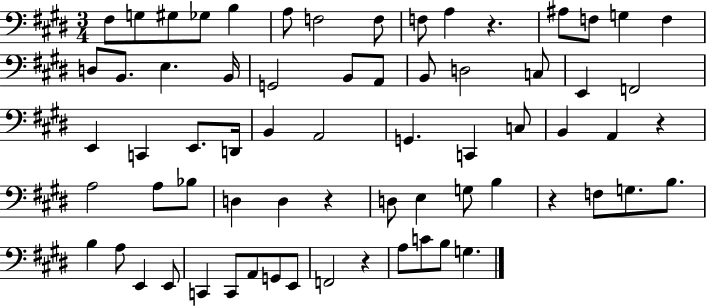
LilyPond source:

{
  \clef bass
  \numericTimeSignature
  \time 3/4
  \key e \major
  fis8 g8 gis8 ges8 b4 | a8 f2 f8 | f8 a4 r4. | ais8 f8 g4 f4 | \break d8 b,8. e4. b,16 | g,2 b,8 a,8 | b,8 d2 c8 | e,4 f,2 | \break e,4 c,4 e,8. d,16 | b,4 a,2 | g,4. c,4 c8 | b,4 a,4 r4 | \break a2 a8 bes8 | d4 d4 r4 | d8 e4 g8 b4 | r4 f8 g8. b8. | \break b4 a8 e,4 e,8 | c,4 c,8 a,8 g,8 e,8 | f,2 r4 | a8 c'8 b8 g4. | \break \bar "|."
}